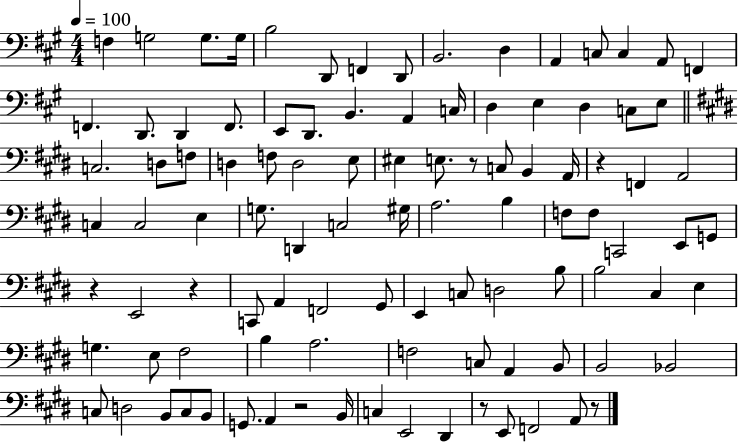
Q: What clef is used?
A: bass